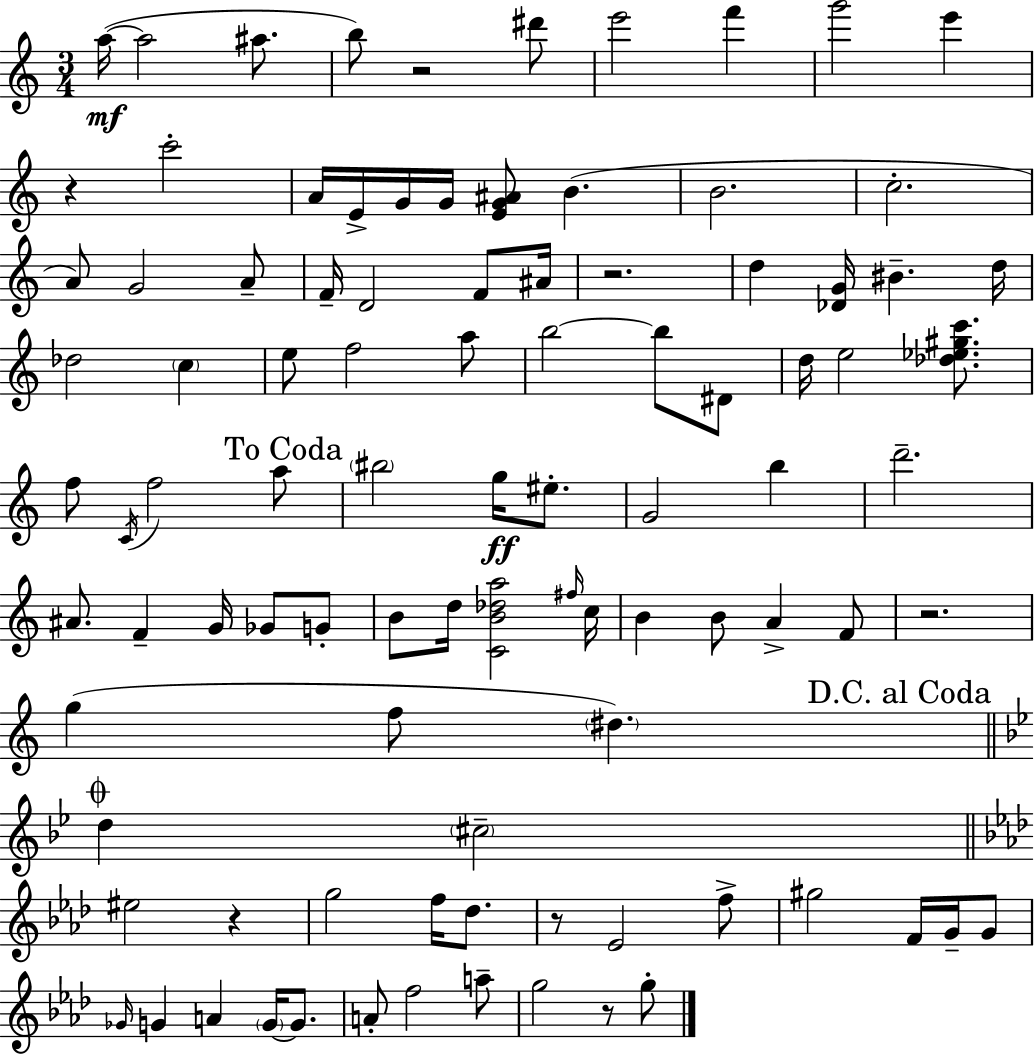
A5/s A5/h A#5/e. B5/e R/h D#6/e E6/h F6/q G6/h E6/q R/q C6/h A4/s E4/s G4/s G4/s [E4,G4,A#4]/e B4/q. B4/h. C5/h. A4/e G4/h A4/e F4/s D4/h F4/e A#4/s R/h. D5/q [Db4,G4]/s B#4/q. D5/s Db5/h C5/q E5/e F5/h A5/e B5/h B5/e D#4/e D5/s E5/h [Db5,Eb5,G#5,C6]/e. F5/e {C4/s} F5/h A5/e B#5/h G5/s E#5/e. G4/h B5/q D6/h. A#4/e. F4/q G4/s Gb4/e G4/e B4/e D5/s [C4,B4,Db5,A5]/h {F#5/s} C5/s B4/q B4/e A4/q F4/e R/h. G5/q F5/e D#5/q. D5/q C#5/h E#5/h R/q G5/h F5/s Db5/e. R/e Eb4/h F5/e G#5/h F4/s G4/s G4/e {Gb4/s} G4/q A4/q G4/s G4/e. A4/e F5/h A5/e G5/h R/e G5/e